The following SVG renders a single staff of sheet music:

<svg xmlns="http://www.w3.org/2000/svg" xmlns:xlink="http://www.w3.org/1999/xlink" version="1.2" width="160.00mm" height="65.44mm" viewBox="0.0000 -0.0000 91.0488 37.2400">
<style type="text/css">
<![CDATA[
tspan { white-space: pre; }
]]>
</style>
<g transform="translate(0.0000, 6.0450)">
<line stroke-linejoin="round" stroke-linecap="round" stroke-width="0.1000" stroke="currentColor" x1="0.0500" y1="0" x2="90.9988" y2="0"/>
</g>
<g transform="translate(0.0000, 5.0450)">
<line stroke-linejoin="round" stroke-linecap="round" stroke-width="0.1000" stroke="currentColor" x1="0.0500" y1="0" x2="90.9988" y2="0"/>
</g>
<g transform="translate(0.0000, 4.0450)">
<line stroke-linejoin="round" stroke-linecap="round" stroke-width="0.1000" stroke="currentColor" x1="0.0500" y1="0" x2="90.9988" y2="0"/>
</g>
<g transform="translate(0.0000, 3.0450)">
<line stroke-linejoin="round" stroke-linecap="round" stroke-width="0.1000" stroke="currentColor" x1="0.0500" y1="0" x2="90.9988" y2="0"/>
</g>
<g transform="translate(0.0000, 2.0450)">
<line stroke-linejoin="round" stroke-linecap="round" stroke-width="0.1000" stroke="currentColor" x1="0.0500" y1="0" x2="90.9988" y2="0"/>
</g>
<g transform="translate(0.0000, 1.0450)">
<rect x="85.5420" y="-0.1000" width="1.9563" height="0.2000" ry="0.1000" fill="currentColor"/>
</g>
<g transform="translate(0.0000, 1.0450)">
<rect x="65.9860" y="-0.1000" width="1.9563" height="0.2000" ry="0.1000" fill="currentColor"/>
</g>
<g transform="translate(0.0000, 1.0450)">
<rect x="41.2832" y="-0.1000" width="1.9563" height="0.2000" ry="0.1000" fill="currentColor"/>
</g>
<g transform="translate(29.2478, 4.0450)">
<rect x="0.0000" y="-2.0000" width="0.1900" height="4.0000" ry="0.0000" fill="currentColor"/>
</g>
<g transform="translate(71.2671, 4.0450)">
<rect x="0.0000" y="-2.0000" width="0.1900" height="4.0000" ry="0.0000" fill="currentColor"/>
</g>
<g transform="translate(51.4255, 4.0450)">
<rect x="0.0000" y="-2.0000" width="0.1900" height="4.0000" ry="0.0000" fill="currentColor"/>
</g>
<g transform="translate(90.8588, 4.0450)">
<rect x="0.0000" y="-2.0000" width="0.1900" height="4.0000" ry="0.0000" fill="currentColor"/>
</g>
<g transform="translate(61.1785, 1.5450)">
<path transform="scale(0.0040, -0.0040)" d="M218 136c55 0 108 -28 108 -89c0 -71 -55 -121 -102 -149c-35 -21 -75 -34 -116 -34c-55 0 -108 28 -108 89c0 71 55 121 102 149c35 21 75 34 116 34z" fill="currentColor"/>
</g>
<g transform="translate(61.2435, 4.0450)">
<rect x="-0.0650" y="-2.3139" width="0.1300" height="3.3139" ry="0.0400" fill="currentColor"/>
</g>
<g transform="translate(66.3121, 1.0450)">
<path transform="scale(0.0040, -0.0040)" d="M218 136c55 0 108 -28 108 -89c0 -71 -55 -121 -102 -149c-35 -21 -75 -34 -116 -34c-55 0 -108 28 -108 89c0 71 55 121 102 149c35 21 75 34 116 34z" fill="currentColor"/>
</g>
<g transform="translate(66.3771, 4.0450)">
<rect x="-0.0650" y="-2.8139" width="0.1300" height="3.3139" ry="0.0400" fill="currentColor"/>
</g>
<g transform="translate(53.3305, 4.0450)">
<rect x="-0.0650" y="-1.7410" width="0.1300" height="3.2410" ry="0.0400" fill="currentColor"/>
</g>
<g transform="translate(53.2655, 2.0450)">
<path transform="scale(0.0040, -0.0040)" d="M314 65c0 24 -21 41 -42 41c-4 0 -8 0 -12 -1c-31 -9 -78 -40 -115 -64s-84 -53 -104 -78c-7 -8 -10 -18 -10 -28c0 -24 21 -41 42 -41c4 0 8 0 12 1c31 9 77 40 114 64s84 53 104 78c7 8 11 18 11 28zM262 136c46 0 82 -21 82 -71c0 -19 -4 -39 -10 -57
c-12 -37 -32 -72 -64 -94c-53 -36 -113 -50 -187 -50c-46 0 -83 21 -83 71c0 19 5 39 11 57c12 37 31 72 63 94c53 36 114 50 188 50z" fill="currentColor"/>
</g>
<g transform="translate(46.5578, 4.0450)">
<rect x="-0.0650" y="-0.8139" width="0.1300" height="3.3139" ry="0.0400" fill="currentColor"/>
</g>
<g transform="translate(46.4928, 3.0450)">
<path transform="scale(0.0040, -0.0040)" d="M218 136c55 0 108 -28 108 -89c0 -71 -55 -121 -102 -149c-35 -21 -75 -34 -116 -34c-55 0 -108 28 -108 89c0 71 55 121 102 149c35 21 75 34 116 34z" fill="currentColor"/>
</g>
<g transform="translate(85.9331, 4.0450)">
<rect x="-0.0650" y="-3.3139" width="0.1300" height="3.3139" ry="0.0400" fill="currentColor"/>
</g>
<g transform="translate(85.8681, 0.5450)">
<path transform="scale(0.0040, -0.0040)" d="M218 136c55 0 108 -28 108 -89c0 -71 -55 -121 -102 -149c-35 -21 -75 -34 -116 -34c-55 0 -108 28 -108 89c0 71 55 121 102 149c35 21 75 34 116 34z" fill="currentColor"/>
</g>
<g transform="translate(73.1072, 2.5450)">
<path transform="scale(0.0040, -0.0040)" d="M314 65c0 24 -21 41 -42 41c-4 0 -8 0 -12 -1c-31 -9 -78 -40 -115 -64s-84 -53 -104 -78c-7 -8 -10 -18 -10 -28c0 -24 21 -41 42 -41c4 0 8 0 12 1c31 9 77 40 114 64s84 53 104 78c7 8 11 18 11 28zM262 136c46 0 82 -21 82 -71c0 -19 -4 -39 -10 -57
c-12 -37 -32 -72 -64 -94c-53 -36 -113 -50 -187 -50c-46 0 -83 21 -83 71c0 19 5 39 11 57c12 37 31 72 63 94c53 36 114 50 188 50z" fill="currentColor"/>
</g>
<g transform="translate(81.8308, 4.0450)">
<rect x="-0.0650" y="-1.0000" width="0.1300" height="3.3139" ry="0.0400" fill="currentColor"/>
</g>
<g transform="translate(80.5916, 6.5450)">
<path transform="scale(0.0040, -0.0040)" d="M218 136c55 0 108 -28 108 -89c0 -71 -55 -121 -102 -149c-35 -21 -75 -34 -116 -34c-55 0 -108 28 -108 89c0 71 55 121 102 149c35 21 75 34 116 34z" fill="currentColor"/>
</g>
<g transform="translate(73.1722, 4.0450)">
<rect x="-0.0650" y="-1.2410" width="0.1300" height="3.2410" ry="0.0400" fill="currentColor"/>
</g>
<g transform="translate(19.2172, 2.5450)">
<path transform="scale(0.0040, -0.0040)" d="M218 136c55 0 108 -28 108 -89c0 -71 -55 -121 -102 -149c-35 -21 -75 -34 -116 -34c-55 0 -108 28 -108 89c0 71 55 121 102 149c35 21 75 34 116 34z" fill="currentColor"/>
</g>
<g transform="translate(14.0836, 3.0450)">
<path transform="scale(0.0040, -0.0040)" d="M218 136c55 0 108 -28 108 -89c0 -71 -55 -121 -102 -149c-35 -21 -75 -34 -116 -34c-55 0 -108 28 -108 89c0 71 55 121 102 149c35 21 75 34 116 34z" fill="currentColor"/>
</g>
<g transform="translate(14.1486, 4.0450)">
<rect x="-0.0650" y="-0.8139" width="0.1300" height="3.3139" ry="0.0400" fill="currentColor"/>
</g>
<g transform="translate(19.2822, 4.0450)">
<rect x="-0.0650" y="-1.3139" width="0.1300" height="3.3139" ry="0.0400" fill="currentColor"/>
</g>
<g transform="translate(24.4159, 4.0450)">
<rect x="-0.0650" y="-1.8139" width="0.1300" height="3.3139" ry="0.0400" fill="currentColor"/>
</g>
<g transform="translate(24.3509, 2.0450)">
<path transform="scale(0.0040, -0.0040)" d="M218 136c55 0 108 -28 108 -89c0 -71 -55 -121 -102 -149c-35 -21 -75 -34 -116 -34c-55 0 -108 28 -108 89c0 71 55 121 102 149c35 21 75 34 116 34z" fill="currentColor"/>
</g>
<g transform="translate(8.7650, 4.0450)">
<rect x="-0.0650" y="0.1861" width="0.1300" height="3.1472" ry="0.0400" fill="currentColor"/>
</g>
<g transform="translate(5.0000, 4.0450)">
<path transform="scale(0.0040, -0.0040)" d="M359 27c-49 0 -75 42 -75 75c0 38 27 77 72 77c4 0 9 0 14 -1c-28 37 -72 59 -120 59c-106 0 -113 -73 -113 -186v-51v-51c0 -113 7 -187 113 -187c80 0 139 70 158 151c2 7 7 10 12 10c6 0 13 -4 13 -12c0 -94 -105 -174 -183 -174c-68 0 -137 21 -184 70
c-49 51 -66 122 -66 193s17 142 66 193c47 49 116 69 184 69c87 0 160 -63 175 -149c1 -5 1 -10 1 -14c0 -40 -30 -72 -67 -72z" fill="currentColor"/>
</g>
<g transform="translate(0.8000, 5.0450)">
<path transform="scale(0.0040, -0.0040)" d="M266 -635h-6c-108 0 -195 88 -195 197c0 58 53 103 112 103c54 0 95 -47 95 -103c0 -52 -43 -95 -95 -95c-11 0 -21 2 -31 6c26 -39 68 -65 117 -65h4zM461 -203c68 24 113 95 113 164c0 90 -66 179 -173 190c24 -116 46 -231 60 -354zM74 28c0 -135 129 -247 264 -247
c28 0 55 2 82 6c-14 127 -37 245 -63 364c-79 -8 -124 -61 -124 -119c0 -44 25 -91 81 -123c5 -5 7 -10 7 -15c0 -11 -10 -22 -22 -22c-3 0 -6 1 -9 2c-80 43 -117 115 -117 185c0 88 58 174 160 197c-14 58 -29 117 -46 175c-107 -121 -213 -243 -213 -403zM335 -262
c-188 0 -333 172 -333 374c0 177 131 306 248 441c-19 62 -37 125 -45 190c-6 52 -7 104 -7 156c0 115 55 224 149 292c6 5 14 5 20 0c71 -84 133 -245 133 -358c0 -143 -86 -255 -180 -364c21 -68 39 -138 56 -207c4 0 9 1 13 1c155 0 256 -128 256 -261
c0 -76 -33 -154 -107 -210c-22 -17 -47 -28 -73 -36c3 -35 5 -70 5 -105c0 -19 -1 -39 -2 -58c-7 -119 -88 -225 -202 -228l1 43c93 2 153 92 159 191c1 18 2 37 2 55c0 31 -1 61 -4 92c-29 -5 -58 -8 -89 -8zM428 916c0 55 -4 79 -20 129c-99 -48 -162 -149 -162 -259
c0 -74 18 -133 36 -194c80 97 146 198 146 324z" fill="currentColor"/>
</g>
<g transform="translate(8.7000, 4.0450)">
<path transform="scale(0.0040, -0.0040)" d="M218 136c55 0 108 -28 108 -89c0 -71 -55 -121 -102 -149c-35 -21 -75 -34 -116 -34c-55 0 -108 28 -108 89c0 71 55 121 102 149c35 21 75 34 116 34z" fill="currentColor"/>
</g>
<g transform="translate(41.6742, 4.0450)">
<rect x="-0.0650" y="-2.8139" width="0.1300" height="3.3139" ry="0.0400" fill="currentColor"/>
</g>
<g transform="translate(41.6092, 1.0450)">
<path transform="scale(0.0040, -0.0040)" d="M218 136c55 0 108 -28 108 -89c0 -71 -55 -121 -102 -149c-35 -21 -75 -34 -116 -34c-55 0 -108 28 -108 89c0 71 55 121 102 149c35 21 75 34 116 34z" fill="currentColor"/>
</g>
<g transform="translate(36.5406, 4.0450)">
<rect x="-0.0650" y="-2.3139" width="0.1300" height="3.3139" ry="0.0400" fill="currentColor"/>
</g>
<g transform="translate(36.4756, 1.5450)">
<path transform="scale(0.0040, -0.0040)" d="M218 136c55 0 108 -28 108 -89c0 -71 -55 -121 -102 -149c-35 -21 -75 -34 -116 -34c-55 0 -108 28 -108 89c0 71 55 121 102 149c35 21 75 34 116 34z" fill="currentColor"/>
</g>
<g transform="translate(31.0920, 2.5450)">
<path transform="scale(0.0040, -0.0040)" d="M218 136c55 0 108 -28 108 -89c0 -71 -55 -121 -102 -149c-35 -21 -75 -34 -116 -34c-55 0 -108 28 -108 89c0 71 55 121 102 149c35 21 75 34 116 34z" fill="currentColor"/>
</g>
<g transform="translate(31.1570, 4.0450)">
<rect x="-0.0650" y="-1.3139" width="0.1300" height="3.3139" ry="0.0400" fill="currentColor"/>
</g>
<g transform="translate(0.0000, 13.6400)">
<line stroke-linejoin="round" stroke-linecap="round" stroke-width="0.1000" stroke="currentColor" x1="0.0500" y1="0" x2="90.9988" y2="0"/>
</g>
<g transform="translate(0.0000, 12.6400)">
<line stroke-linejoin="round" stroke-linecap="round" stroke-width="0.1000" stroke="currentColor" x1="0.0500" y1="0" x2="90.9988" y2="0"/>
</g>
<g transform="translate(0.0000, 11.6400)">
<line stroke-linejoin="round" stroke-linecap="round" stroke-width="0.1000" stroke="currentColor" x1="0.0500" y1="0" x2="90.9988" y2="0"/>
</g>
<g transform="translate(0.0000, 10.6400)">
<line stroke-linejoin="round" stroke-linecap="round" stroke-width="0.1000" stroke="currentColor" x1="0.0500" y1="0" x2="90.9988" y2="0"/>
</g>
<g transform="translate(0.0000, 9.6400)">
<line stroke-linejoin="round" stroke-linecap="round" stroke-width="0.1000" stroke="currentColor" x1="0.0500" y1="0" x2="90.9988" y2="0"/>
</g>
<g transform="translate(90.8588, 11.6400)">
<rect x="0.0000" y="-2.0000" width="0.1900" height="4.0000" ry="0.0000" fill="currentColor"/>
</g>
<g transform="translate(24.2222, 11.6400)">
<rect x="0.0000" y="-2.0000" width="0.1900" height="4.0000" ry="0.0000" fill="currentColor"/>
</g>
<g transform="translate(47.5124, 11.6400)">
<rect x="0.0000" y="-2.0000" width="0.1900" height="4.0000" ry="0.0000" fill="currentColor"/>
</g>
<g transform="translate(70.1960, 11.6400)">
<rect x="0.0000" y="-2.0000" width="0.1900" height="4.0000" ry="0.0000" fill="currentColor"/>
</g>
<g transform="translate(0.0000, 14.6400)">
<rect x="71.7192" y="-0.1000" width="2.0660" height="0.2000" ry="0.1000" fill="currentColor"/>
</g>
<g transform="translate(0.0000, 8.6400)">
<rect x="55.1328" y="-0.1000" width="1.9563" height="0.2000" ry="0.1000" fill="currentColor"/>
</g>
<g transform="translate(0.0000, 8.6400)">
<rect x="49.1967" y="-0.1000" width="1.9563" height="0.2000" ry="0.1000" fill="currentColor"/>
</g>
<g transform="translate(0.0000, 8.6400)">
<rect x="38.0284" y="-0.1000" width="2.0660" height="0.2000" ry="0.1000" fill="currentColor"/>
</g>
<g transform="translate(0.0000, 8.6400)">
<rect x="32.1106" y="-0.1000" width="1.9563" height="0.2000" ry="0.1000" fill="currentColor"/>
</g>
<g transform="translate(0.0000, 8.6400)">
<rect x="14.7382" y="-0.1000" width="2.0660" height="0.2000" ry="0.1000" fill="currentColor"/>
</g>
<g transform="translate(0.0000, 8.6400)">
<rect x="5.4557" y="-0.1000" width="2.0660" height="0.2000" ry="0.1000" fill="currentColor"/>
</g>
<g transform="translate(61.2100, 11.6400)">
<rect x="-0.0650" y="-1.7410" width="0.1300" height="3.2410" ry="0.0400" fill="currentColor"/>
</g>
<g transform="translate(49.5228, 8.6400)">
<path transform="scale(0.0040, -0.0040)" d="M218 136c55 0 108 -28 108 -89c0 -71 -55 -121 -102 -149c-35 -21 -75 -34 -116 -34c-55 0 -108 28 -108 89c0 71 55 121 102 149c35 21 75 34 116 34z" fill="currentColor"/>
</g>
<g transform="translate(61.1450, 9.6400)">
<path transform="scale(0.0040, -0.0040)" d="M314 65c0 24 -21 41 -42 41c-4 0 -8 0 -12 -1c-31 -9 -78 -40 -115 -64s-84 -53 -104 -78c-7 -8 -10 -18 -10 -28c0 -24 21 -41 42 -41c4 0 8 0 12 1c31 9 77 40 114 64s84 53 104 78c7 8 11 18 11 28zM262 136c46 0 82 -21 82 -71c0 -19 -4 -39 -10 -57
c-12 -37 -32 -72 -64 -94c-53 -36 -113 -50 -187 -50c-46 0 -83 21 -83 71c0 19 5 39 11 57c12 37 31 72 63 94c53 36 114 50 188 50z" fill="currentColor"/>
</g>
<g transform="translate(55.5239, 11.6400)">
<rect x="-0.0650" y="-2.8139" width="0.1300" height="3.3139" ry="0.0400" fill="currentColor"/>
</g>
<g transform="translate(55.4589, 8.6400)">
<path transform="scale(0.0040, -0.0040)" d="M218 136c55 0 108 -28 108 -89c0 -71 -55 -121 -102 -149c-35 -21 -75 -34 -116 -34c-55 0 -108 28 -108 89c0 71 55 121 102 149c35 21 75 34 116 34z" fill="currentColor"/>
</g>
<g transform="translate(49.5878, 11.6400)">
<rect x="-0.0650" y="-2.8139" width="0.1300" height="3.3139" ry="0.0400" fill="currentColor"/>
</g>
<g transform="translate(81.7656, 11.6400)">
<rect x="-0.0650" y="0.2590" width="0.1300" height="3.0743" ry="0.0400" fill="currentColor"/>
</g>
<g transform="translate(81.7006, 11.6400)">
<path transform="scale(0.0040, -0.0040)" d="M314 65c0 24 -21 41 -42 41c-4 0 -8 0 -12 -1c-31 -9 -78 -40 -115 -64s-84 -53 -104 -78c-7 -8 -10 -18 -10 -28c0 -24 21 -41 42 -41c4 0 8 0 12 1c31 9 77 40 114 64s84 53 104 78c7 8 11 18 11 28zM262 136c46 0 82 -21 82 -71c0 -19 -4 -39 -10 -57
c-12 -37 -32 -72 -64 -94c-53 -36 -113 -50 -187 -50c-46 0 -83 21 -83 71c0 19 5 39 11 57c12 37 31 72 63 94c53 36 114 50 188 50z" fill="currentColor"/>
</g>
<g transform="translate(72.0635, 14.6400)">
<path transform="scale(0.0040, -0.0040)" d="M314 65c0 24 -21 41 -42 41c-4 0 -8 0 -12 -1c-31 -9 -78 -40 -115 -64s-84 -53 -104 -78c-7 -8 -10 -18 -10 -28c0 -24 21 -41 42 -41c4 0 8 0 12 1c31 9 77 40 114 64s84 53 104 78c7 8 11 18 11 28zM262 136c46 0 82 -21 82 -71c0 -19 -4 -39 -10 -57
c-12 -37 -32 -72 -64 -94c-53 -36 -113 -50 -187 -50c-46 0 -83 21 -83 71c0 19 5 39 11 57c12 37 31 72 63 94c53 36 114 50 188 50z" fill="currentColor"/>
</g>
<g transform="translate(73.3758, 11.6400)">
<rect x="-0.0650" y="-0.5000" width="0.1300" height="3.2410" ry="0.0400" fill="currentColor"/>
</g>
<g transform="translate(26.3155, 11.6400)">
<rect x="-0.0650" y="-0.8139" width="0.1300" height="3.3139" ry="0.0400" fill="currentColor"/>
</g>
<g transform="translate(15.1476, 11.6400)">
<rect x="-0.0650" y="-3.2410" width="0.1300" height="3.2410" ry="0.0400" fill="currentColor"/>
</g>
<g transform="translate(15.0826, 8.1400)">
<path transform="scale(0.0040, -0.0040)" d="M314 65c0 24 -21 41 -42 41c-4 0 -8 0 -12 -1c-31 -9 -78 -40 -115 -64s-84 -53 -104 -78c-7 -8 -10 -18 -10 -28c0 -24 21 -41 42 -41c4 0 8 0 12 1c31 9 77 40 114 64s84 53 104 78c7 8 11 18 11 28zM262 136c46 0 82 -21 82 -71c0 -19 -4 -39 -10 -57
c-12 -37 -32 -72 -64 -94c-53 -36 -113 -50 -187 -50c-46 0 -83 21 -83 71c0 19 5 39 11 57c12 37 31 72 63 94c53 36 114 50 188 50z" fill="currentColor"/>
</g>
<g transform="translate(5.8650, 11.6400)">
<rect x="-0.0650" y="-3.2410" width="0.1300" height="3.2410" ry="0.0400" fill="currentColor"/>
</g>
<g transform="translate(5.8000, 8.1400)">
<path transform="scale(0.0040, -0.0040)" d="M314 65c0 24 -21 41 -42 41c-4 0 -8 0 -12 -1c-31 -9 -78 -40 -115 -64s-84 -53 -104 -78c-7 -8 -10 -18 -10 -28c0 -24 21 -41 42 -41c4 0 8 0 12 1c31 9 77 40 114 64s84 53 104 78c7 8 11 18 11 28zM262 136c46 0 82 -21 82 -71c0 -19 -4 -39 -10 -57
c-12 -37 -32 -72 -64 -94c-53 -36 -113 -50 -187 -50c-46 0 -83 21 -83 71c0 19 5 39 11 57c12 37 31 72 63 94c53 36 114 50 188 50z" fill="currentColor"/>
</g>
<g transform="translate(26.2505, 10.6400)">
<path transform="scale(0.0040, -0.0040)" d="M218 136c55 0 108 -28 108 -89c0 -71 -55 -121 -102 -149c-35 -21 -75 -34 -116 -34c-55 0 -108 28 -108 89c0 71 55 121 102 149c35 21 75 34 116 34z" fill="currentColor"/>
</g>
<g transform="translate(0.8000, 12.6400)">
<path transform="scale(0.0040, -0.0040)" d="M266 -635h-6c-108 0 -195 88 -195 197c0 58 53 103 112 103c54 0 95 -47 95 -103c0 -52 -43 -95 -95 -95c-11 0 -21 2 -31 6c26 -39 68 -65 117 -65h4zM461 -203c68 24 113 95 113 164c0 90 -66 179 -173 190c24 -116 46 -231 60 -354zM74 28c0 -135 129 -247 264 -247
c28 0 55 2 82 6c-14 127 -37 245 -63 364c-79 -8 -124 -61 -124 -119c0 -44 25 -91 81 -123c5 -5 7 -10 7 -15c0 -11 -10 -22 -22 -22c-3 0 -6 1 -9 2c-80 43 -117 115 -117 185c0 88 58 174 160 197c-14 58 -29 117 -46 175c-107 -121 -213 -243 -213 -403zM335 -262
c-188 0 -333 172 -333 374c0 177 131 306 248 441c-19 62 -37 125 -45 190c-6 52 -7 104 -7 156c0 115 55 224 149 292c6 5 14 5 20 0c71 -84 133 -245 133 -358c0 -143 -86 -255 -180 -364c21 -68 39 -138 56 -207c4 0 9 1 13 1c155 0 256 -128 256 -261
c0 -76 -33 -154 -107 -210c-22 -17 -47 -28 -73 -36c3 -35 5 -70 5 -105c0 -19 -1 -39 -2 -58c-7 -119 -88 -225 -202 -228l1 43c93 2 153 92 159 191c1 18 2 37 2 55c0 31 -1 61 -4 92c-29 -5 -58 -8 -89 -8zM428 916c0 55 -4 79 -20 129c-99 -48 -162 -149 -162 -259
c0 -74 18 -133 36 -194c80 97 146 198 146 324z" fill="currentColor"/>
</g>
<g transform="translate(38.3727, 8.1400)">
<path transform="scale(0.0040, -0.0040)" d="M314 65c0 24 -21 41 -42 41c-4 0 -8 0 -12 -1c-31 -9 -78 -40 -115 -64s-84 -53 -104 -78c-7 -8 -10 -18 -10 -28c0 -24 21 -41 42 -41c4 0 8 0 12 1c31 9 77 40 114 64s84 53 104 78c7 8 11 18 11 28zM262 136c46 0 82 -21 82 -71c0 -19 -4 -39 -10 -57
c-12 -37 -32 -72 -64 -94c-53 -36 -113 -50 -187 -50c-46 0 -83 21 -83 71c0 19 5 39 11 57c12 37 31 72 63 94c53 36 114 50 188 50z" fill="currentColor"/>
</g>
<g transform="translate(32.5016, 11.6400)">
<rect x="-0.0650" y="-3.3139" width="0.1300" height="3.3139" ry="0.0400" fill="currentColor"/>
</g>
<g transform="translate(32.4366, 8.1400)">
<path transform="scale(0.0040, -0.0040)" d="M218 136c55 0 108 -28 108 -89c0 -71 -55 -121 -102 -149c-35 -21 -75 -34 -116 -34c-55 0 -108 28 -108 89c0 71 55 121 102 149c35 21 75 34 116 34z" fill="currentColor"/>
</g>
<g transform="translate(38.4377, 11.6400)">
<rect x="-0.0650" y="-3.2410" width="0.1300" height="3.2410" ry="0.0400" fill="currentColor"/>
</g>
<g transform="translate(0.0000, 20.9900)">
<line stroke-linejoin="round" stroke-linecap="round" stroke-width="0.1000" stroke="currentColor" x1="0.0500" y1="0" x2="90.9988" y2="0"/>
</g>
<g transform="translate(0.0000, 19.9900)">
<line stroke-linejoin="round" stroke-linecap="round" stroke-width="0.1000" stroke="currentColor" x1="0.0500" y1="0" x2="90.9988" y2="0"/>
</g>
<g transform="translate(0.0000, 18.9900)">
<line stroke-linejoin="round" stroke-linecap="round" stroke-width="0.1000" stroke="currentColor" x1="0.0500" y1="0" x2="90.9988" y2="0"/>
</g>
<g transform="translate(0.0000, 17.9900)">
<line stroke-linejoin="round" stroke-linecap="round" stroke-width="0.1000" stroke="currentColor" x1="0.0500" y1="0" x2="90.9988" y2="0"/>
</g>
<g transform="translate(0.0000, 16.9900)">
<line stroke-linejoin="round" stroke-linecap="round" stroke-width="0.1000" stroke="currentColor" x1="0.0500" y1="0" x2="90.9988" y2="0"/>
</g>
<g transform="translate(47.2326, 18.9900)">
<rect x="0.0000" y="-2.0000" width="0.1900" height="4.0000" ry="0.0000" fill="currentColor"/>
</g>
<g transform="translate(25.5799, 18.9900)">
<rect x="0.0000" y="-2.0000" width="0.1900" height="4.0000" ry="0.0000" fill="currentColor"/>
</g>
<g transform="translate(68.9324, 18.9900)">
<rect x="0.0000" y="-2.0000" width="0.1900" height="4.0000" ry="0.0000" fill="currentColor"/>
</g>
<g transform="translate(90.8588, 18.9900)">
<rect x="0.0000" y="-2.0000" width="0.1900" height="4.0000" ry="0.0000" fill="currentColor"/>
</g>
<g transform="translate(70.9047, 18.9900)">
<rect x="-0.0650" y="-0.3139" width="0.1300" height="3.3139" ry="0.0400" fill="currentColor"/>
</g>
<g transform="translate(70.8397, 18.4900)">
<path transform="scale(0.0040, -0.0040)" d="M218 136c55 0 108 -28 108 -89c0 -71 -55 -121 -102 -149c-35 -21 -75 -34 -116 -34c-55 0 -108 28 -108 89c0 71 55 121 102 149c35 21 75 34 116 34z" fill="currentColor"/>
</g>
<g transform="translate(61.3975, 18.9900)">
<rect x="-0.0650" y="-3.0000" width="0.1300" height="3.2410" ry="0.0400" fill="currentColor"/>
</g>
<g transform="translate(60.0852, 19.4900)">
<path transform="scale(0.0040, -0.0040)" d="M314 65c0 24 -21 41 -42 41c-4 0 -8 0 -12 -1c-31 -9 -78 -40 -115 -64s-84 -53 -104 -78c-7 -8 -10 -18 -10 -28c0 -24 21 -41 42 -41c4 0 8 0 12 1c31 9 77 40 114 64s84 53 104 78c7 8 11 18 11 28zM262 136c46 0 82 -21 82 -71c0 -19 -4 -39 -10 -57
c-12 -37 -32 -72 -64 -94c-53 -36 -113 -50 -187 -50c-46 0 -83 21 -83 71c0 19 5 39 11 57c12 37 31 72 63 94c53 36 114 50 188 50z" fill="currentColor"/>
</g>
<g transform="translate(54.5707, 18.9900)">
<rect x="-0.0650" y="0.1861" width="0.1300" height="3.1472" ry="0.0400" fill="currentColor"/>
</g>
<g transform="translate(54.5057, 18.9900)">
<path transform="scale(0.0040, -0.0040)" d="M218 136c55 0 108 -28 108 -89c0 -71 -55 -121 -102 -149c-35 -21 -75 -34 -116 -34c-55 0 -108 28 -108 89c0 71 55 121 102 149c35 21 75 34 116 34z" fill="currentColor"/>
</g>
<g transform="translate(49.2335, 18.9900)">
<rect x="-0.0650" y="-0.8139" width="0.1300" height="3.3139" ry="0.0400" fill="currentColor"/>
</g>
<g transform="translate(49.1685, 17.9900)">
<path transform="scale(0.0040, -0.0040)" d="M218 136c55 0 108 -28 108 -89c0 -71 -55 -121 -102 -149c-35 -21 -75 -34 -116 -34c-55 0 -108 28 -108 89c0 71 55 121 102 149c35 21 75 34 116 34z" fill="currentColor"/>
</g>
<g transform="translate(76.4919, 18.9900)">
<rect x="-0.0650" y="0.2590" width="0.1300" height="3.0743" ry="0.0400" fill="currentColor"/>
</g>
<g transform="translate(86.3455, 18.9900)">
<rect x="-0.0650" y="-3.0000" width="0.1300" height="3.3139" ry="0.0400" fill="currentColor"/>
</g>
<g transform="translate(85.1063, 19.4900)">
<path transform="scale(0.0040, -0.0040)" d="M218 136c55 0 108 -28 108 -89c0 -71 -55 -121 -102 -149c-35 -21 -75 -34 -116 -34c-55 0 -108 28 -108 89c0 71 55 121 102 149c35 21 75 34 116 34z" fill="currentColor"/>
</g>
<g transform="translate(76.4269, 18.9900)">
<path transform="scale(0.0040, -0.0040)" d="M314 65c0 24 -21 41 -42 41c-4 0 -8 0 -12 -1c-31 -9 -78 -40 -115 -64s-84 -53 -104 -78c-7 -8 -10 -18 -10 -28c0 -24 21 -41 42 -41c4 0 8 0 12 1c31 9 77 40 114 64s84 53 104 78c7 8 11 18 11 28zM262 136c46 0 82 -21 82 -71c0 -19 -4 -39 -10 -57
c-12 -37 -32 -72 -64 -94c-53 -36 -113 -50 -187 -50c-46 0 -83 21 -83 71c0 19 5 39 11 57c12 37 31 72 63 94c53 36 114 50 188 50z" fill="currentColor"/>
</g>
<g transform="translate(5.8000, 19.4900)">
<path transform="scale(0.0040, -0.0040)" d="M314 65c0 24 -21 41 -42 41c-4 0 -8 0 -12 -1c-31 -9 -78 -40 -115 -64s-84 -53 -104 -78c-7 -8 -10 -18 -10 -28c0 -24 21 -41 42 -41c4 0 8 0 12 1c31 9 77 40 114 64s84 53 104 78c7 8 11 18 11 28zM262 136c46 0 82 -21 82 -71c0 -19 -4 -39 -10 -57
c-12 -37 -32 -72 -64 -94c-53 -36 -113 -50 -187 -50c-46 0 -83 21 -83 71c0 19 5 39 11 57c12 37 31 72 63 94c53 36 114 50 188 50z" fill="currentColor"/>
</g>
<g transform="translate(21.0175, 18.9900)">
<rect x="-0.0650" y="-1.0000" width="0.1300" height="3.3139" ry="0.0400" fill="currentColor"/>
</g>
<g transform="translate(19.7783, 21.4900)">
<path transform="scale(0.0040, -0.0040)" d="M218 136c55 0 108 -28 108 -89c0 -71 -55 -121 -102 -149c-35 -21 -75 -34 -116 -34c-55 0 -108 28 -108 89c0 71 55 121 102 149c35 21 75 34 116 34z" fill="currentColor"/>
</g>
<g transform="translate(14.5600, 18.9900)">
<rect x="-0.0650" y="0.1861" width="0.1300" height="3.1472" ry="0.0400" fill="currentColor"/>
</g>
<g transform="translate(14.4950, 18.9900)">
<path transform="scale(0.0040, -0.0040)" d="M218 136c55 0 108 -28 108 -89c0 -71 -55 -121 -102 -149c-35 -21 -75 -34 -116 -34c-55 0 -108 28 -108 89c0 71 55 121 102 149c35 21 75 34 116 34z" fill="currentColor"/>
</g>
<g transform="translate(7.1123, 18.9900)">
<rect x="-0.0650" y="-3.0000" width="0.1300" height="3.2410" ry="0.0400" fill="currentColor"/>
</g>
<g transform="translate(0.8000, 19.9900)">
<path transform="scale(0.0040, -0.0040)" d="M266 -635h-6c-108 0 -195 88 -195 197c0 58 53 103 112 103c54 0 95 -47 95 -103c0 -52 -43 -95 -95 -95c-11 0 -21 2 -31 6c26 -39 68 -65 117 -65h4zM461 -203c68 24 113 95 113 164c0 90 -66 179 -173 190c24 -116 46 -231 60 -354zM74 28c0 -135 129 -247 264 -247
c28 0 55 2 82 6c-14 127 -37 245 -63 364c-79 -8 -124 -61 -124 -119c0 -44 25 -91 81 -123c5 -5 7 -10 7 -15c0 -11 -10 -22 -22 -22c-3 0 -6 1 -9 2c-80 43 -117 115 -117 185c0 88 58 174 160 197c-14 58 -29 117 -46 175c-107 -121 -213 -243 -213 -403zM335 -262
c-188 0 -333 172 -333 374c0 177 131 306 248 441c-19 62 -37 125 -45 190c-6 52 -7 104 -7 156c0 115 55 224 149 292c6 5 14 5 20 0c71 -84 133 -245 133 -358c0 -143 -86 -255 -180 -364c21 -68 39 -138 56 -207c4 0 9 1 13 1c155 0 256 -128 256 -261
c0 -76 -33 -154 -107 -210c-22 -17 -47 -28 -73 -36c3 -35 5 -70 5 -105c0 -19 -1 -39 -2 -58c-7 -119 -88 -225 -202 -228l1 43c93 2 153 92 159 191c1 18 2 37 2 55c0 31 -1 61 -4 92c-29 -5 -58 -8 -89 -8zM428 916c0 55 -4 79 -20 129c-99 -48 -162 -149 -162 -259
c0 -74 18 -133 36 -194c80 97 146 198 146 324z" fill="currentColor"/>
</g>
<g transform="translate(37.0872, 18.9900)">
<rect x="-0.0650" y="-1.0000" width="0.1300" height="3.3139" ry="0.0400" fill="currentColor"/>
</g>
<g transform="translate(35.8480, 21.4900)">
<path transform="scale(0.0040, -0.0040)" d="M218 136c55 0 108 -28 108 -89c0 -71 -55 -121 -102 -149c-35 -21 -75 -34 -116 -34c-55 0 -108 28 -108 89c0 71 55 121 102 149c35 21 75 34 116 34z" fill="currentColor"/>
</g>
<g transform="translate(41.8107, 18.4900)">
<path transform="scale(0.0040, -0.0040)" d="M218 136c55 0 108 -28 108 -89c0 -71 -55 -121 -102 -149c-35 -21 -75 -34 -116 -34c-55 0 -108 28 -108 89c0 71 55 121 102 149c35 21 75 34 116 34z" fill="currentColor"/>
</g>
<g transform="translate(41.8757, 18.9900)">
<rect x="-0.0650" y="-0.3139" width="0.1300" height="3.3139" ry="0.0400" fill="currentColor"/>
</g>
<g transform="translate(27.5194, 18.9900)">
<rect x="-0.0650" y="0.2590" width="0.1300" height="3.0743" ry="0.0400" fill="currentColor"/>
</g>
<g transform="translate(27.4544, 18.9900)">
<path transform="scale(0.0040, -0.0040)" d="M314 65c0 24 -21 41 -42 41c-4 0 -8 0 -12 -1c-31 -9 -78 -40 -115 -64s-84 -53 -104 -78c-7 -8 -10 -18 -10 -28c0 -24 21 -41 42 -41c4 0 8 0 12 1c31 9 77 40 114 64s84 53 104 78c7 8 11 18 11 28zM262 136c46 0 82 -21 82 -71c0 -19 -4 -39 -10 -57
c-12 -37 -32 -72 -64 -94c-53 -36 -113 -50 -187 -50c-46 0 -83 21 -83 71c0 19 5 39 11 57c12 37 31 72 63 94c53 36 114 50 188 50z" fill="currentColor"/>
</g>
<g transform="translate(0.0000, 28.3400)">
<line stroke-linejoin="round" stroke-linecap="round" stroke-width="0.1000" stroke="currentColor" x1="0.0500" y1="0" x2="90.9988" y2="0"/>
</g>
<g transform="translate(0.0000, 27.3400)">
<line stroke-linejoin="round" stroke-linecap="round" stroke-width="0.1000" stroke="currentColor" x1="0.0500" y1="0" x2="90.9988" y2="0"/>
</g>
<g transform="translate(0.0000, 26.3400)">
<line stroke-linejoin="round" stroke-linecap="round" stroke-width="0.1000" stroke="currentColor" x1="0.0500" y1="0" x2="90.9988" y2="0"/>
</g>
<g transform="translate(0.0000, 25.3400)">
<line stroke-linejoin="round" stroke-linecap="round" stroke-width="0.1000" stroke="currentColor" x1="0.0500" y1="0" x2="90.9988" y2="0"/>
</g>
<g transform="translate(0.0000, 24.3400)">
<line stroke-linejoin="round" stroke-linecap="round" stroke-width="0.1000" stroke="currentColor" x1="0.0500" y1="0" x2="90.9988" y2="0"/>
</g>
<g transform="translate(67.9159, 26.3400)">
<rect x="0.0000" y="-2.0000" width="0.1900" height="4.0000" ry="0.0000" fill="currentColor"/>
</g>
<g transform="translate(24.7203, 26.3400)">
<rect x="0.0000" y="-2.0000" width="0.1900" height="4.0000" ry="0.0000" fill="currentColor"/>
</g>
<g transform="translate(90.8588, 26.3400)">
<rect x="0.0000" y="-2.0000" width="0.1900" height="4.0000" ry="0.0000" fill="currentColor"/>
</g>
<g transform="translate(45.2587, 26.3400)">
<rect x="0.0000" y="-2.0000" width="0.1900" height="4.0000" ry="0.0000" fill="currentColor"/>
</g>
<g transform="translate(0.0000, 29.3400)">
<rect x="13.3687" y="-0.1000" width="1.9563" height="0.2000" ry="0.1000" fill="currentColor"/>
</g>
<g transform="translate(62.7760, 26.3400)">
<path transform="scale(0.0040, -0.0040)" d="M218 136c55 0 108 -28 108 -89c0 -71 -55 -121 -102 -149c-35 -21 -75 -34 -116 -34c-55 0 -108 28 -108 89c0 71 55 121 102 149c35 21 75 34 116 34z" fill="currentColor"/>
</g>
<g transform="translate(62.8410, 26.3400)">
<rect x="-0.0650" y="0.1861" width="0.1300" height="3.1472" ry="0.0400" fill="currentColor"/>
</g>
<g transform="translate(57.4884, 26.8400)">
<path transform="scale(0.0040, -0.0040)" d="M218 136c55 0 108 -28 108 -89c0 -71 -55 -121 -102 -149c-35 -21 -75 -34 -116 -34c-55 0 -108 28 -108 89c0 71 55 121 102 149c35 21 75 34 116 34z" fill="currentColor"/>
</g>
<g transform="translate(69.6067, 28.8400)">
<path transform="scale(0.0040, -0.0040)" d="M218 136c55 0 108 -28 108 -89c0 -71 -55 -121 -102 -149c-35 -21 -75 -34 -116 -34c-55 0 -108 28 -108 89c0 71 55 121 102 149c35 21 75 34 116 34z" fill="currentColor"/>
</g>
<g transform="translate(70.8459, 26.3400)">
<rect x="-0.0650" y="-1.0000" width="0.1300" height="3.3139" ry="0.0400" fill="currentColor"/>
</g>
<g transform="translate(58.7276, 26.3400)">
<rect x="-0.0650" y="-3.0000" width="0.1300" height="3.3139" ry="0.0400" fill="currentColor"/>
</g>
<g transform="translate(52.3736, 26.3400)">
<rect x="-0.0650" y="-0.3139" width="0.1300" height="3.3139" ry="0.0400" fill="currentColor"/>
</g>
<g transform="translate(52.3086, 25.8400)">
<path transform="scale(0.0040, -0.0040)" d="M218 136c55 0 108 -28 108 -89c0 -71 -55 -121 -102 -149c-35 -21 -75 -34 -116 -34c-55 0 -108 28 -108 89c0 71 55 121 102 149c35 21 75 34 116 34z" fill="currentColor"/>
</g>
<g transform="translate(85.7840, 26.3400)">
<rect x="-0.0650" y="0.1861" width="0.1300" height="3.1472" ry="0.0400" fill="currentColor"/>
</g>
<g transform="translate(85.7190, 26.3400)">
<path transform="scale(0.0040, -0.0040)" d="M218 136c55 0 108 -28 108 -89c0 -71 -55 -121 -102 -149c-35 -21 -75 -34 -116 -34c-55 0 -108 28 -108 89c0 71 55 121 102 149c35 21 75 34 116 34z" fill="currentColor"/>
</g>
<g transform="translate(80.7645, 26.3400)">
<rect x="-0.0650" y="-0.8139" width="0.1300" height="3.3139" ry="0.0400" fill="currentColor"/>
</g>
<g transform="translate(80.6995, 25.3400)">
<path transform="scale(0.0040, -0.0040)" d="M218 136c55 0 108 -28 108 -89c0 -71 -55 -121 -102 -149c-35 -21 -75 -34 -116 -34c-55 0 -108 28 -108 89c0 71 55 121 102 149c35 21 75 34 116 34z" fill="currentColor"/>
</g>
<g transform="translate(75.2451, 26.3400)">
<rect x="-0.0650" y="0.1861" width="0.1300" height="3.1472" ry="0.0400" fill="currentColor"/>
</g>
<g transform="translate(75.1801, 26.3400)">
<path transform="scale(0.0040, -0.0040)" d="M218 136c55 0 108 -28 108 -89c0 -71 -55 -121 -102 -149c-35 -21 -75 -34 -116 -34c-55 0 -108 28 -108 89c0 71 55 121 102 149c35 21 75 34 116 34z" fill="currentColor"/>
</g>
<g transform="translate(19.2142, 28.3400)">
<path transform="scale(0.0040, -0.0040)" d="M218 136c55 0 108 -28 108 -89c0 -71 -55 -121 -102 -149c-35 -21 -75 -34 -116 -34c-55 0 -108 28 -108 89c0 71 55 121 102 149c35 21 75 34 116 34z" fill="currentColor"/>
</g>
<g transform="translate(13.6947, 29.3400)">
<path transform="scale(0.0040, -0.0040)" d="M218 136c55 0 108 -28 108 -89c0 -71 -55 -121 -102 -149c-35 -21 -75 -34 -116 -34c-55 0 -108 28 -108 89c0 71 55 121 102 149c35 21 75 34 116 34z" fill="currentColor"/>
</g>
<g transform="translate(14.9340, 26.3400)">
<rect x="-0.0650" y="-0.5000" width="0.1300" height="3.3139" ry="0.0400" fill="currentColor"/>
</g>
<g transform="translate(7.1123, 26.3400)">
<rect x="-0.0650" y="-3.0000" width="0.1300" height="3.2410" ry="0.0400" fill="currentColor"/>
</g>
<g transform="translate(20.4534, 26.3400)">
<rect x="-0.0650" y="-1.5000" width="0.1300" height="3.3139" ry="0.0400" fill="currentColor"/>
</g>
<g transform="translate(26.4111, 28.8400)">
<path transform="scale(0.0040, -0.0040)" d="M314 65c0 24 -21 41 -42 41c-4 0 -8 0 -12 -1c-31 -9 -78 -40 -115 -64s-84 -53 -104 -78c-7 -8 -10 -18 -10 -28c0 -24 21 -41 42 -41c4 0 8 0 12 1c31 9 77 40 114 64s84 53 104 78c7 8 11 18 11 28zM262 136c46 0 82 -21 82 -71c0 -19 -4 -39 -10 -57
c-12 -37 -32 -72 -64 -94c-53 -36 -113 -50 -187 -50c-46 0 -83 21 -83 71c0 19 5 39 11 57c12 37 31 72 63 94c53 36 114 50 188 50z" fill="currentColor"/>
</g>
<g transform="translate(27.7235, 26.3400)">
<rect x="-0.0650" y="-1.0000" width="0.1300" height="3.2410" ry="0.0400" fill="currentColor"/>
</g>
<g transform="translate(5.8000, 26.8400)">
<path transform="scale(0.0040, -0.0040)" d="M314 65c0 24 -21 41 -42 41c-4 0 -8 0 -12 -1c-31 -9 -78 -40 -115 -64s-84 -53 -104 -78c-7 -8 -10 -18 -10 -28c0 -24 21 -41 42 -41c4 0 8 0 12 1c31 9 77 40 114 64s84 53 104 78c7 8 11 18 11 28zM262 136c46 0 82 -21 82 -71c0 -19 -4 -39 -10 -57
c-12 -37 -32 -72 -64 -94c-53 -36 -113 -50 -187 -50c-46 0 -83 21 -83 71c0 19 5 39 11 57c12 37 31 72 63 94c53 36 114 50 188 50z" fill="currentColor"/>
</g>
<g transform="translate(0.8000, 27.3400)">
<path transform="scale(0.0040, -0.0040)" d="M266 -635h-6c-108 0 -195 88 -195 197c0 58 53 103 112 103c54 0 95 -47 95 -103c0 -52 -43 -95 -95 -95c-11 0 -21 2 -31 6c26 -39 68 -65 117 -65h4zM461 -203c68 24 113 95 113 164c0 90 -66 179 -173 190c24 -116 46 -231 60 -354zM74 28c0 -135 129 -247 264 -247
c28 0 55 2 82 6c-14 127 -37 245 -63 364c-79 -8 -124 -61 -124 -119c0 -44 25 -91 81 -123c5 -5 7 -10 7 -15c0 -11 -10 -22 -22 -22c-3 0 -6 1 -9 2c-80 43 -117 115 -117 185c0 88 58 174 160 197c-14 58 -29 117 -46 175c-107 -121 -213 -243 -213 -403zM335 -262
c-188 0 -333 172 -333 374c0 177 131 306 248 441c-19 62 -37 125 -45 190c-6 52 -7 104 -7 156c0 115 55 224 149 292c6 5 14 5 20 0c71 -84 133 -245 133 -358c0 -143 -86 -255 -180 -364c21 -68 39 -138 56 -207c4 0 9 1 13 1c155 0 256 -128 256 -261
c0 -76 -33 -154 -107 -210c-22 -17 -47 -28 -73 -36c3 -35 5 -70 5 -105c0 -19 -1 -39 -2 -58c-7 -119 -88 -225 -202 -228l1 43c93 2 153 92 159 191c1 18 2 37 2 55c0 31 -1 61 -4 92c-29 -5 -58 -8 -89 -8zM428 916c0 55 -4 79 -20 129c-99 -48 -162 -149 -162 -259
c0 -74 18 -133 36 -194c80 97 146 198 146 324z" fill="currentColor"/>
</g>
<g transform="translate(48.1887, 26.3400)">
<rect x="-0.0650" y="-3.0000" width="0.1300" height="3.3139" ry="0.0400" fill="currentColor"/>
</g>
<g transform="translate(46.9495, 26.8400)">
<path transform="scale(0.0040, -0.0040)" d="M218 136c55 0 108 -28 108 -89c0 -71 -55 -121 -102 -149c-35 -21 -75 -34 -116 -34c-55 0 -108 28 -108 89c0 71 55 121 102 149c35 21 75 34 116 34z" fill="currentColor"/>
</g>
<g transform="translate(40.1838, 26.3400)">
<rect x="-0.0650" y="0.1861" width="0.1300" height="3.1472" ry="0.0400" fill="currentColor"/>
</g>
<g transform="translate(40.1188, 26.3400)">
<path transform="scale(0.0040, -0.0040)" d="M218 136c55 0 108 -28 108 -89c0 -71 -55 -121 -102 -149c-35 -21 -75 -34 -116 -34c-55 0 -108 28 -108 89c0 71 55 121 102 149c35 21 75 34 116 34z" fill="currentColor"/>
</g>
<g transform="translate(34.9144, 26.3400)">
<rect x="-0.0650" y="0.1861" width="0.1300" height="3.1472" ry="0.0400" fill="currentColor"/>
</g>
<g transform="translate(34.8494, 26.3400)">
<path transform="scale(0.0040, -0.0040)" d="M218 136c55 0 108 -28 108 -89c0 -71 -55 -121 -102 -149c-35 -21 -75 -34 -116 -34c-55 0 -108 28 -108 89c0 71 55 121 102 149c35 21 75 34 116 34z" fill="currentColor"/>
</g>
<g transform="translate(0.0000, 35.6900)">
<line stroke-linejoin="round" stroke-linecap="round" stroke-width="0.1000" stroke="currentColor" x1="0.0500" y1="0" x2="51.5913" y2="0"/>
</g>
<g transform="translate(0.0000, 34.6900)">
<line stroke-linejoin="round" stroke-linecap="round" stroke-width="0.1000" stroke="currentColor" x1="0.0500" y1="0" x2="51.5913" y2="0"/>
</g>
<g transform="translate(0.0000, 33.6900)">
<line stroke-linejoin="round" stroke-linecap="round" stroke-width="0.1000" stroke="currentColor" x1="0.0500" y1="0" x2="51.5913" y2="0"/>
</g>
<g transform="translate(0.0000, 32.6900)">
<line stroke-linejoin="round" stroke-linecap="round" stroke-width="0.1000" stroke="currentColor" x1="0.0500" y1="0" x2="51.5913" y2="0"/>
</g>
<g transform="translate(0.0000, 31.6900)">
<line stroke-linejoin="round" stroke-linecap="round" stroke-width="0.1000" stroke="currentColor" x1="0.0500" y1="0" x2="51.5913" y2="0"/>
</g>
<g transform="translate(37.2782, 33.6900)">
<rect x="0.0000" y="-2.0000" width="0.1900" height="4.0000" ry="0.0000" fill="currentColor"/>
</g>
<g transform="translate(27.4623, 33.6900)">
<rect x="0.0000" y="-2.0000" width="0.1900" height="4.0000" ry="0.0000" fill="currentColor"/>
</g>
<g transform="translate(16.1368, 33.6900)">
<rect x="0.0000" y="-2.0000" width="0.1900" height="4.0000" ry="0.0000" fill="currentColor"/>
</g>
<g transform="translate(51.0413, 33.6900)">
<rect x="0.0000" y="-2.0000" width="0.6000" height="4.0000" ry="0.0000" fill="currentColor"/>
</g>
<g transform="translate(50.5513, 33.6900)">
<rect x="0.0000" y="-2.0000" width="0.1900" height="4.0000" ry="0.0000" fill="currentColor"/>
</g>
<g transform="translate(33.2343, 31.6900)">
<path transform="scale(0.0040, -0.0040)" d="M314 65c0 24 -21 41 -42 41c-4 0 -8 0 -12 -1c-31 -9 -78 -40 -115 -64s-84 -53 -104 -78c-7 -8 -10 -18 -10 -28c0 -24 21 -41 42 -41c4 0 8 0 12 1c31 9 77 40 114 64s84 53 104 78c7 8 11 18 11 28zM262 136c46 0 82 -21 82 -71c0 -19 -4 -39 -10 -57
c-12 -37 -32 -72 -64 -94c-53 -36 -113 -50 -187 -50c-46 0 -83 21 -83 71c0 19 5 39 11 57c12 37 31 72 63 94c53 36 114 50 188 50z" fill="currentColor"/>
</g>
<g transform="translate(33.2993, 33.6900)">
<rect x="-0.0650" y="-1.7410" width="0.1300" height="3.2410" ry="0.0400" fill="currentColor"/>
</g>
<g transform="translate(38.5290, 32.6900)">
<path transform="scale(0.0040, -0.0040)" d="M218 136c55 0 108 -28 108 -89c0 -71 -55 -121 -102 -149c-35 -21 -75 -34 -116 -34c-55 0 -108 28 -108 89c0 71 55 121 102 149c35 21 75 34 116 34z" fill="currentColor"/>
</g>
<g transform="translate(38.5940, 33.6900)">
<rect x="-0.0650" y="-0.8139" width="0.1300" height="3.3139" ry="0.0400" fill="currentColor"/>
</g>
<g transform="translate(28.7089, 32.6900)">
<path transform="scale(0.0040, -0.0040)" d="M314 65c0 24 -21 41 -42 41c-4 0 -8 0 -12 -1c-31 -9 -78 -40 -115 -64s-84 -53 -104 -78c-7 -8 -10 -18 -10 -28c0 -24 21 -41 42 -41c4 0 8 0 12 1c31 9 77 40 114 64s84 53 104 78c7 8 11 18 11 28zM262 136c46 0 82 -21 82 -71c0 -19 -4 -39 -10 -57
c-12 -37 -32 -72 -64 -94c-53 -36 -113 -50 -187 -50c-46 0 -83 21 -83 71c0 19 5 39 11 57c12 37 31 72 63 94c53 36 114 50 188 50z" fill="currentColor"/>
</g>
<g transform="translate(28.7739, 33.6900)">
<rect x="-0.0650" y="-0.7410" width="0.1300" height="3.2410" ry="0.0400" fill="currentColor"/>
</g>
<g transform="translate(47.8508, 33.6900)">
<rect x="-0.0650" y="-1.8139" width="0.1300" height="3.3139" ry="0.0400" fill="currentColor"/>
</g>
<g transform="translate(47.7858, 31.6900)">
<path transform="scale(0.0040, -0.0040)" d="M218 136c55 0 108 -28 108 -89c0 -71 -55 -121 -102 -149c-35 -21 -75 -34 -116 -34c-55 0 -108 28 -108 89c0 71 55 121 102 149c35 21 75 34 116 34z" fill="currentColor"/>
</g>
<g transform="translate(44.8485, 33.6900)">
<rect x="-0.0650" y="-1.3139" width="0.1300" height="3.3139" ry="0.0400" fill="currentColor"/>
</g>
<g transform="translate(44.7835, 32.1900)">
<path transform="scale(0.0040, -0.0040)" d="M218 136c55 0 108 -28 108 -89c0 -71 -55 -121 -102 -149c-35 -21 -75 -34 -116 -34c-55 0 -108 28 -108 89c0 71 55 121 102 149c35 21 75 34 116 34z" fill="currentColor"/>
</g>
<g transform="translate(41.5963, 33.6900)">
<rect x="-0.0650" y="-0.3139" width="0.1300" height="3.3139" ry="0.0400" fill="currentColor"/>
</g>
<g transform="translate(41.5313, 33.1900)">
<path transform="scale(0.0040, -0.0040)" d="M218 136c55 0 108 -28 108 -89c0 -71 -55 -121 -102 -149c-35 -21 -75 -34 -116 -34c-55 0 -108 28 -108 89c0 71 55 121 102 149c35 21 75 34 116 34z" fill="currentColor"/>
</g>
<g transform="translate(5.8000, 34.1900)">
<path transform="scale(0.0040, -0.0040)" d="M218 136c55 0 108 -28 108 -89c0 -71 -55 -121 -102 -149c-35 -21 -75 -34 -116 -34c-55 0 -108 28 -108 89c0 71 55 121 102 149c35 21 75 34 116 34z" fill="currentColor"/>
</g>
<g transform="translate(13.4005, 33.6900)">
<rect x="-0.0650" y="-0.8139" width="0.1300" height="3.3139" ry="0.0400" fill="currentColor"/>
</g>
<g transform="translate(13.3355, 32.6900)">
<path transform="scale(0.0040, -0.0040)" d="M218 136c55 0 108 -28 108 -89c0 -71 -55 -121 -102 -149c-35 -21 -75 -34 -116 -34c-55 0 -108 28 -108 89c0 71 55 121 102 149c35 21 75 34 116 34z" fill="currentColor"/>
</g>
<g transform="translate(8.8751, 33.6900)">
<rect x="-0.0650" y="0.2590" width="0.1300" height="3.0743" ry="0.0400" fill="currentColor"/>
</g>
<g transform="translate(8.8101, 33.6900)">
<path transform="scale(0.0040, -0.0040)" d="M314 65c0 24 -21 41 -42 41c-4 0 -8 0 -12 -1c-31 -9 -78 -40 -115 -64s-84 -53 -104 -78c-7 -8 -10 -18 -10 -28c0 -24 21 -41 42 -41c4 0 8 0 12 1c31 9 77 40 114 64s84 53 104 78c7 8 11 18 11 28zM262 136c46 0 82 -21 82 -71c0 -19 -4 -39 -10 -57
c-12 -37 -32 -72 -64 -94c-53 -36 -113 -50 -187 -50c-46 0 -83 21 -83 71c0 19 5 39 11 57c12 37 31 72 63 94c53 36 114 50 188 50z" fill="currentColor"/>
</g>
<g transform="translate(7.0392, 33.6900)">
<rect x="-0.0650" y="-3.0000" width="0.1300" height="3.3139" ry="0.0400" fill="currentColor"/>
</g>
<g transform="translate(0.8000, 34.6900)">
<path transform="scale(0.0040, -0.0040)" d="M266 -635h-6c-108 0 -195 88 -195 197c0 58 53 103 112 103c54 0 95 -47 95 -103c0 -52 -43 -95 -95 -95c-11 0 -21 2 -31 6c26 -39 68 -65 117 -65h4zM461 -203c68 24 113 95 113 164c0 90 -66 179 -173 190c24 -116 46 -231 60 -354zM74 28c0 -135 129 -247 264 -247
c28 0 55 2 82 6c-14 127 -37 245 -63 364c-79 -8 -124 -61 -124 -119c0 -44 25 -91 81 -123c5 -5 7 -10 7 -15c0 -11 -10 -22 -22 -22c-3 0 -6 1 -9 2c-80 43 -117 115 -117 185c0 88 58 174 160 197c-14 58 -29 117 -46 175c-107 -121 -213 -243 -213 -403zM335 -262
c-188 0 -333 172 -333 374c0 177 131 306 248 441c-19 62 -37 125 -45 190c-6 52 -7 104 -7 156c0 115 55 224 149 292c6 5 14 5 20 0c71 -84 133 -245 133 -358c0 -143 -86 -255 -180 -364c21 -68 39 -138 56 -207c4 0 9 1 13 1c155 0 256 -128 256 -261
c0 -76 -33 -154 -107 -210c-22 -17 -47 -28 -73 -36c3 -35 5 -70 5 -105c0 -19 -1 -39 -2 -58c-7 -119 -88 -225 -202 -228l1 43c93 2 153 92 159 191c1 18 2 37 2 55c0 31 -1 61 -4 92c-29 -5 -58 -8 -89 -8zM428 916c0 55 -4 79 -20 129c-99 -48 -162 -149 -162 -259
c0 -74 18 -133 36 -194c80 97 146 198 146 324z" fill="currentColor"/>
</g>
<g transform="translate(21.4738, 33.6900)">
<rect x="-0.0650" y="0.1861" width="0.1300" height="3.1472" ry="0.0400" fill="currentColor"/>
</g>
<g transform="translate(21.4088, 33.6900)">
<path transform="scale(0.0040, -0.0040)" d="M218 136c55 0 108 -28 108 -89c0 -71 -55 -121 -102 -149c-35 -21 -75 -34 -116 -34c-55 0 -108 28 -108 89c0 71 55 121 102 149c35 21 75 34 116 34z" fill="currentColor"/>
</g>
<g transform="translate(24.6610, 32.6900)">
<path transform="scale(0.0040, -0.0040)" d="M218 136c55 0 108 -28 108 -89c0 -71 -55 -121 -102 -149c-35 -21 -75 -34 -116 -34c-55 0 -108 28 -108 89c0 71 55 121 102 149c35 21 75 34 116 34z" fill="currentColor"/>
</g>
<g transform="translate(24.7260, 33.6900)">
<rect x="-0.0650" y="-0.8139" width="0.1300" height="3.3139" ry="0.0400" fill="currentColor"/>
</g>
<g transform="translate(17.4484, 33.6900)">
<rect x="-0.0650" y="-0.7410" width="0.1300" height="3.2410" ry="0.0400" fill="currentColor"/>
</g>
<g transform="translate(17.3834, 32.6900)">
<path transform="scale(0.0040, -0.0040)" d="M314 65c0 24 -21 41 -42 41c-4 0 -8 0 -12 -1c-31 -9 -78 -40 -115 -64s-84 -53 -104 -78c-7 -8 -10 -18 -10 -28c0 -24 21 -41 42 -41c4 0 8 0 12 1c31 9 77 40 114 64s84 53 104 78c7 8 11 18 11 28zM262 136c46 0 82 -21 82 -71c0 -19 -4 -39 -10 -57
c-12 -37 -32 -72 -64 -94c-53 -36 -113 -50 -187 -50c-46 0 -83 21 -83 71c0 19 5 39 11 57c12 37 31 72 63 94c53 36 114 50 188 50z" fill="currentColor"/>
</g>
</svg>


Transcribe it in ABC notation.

X:1
T:
M:C
L:1/8
K:C
B2 d2 e2 f2 | e2 g2 a2 d2 | f4 g2 a2 | e4 D2 b2 |
b4 b4 | d2 b2 b4 | a2 a2 f4 | C4 B4 |
A4 B2 D2 | B4 D2 c2 | d2 B2 A4 | c2 B4 A2 |
A4 C2 E2 | D4 B2 B2 | A2 c2 A2 B2 | D2 B2 d2 B2 |
A2 B4 d2 | d4 B2 d2 | d4 f4 | d2 c2 e2 f2 |]